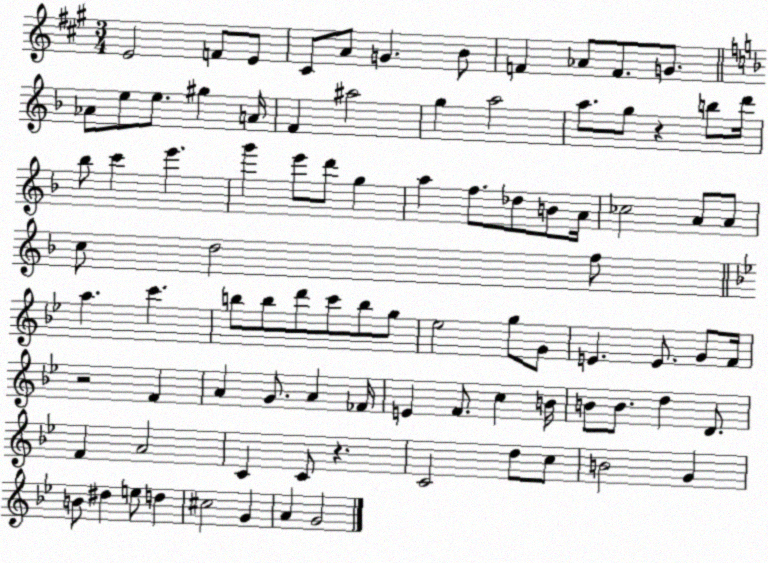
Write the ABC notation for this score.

X:1
T:
M:3/4
L:1/8
K:A
E4 =F E | C A =G3 B | =F2 _A =F3/2 =G3/2 ||
K:Dm
_A e e3/2 ^g2 =A/2 | F2 ^a4 | g2 a4 | a3/2 g z2 =b d'/2 |
b c'2 e'3 | g'2 e' d' g2 | a2 f3/2 _d =B A/2 | _c4 A A |
c d4 f ||
K:Bb
a3 c'3 | =b =b d' c' =b g | e4 g G | =E3 =E3/2 G F/2 |
z4 F2 | A2 G3/2 A2 _F/2 | =E2 F3/2 c2 =B/2 | =B =B3/2 d2 D3/2 |
F2 A4 | C2 C z3 | C4 d c | =B4 G2 |
=B ^d2 =e =d2 | ^c4 G2 | A2 G4 |]